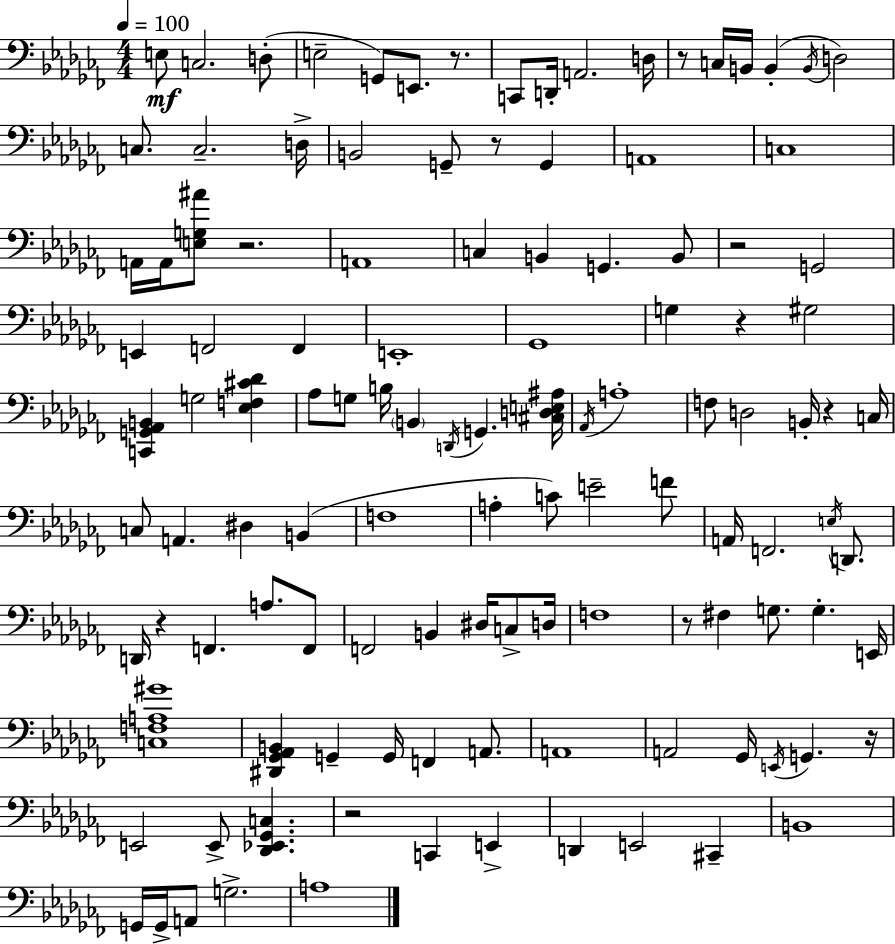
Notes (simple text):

E3/e C3/h. D3/e E3/h G2/e E2/e. R/e. C2/e D2/s A2/h. D3/s R/e C3/s B2/s B2/q {B2/s} D3/h C3/e. C3/h. D3/s B2/h G2/e R/e G2/q A2/w C3/w A2/s A2/s [E3,G3,A#4]/e R/h. A2/w C3/q B2/q G2/q. B2/e R/h G2/h E2/q F2/h F2/q E2/w Gb2/w G3/q R/q G#3/h [C2,G2,Ab2,B2]/q G3/h [Eb3,F3,C#4,Db4]/q Ab3/e G3/e B3/s B2/q {D2/s} G2/q. [C#3,D3,E3,A#3]/s {Ab2/s} A3/w F3/e D3/h B2/s R/q C3/s C3/e A2/q. D#3/q B2/q F3/w A3/q C4/e E4/h F4/e A2/s F2/h. {E3/s} D2/e. D2/s R/q F2/q. A3/e. F2/e F2/h B2/q D#3/s C3/e D3/s F3/w R/e F#3/q G3/e. G3/q. E2/s [C3,F3,A3,G#4]/w [D#2,Gb2,Ab2,B2]/q G2/q G2/s F2/q A2/e. A2/w A2/h Gb2/s {E2/s} G2/q. R/s E2/h E2/e [Db2,Eb2,Gb2,C3]/q. R/h C2/q E2/q D2/q E2/h C#2/q B2/w G2/s G2/s A2/e G3/h. A3/w